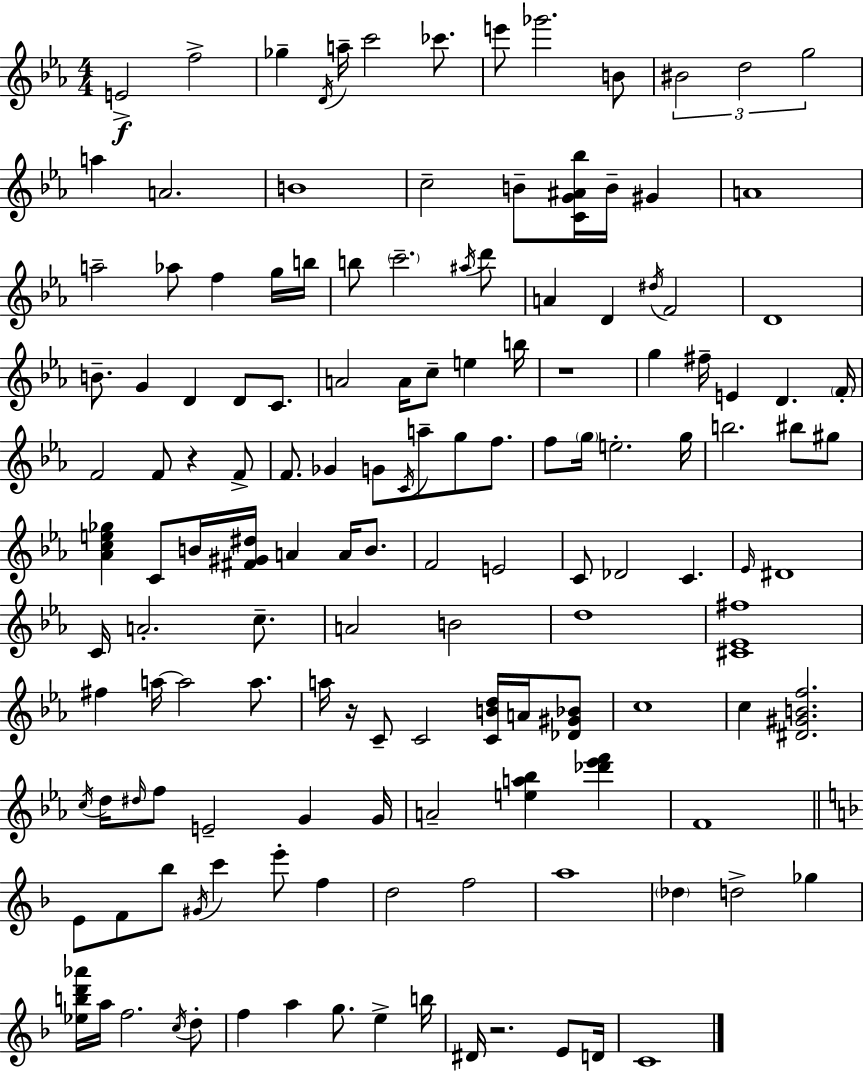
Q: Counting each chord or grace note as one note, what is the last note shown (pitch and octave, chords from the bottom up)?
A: C4